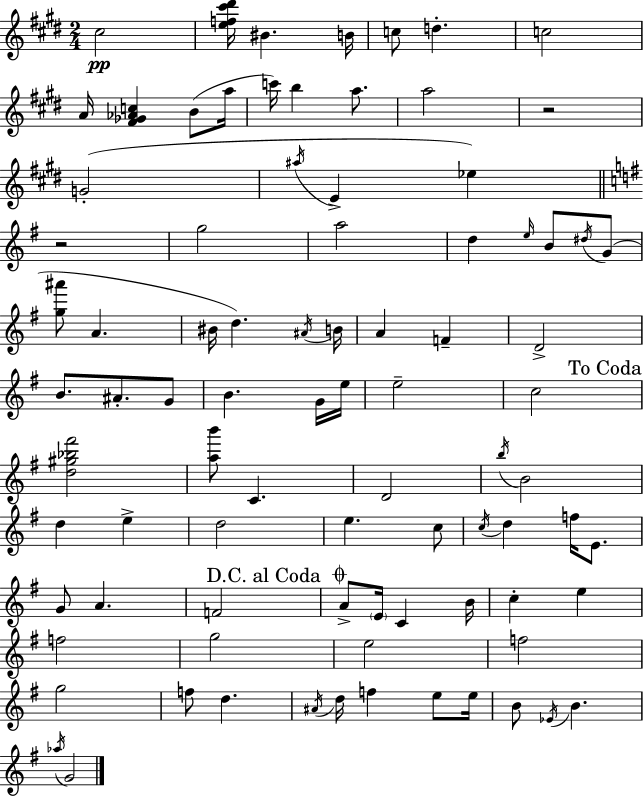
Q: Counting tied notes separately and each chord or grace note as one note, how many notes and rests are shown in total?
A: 86